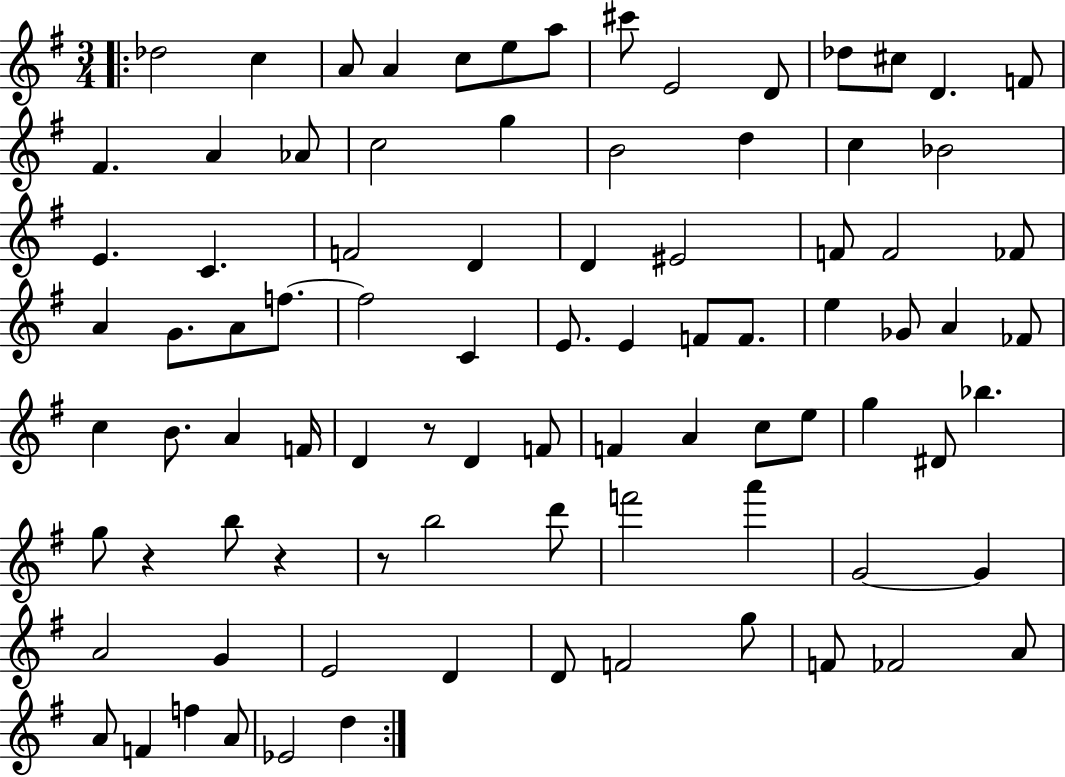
{
  \clef treble
  \numericTimeSignature
  \time 3/4
  \key g \major
  \repeat volta 2 { \bar ".|:" des''2 c''4 | a'8 a'4 c''8 e''8 a''8 | cis'''8 e'2 d'8 | des''8 cis''8 d'4. f'8 | \break fis'4. a'4 aes'8 | c''2 g''4 | b'2 d''4 | c''4 bes'2 | \break e'4. c'4. | f'2 d'4 | d'4 eis'2 | f'8 f'2 fes'8 | \break a'4 g'8. a'8 f''8.~ | f''2 c'4 | e'8. e'4 f'8 f'8. | e''4 ges'8 a'4 fes'8 | \break c''4 b'8. a'4 f'16 | d'4 r8 d'4 f'8 | f'4 a'4 c''8 e''8 | g''4 dis'8 bes''4. | \break g''8 r4 b''8 r4 | r8 b''2 d'''8 | f'''2 a'''4 | g'2~ g'4 | \break a'2 g'4 | e'2 d'4 | d'8 f'2 g''8 | f'8 fes'2 a'8 | \break a'8 f'4 f''4 a'8 | ees'2 d''4 | }
}